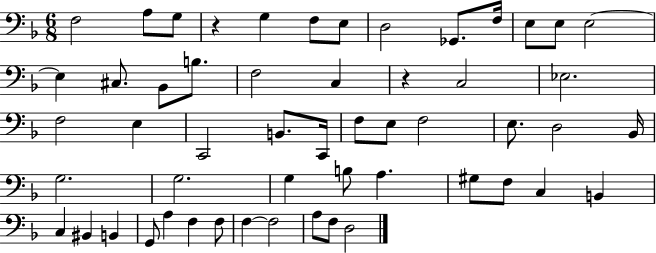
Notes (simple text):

F3/h A3/e G3/e R/q G3/q F3/e E3/e D3/h Gb2/e. F3/s E3/e E3/e E3/h E3/q C#3/e. Bb2/e B3/e. F3/h C3/q R/q C3/h Eb3/h. F3/h E3/q C2/h B2/e. C2/s F3/e E3/e F3/h E3/e. D3/h Bb2/s G3/h. G3/h. G3/q B3/e A3/q. G#3/e F3/e C3/q B2/q C3/q B#2/q B2/q G2/e A3/q F3/q F3/e F3/q F3/h A3/e F3/e D3/h